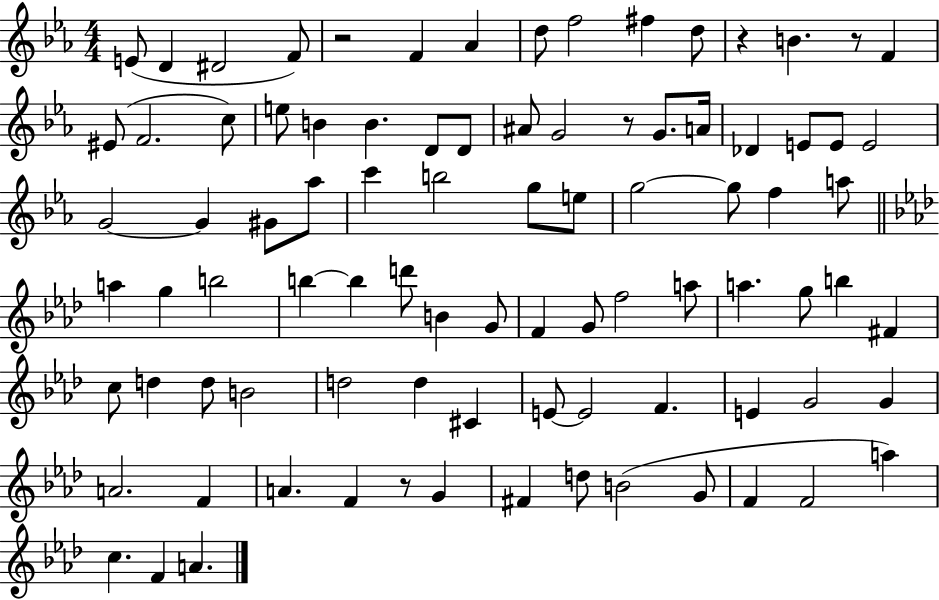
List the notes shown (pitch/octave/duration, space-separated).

E4/e D4/q D#4/h F4/e R/h F4/q Ab4/q D5/e F5/h F#5/q D5/e R/q B4/q. R/e F4/q E#4/e F4/h. C5/e E5/e B4/q B4/q. D4/e D4/e A#4/e G4/h R/e G4/e. A4/s Db4/q E4/e E4/e E4/h G4/h G4/q G#4/e Ab5/e C6/q B5/h G5/e E5/e G5/h G5/e F5/q A5/e A5/q G5/q B5/h B5/q B5/q D6/e B4/q G4/e F4/q G4/e F5/h A5/e A5/q. G5/e B5/q F#4/q C5/e D5/q D5/e B4/h D5/h D5/q C#4/q E4/e E4/h F4/q. E4/q G4/h G4/q A4/h. F4/q A4/q. F4/q R/e G4/q F#4/q D5/e B4/h G4/e F4/q F4/h A5/q C5/q. F4/q A4/q.